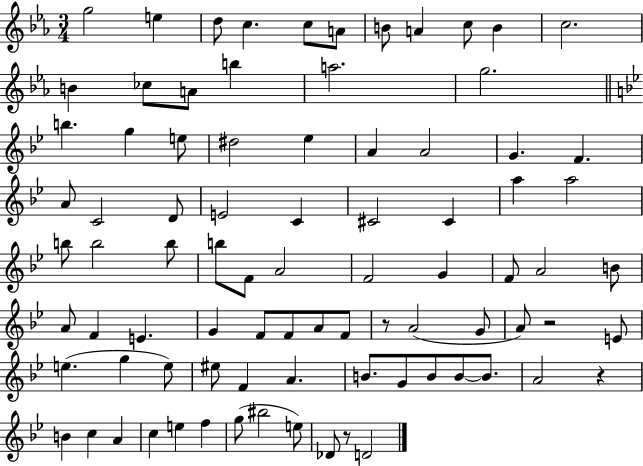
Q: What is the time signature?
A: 3/4